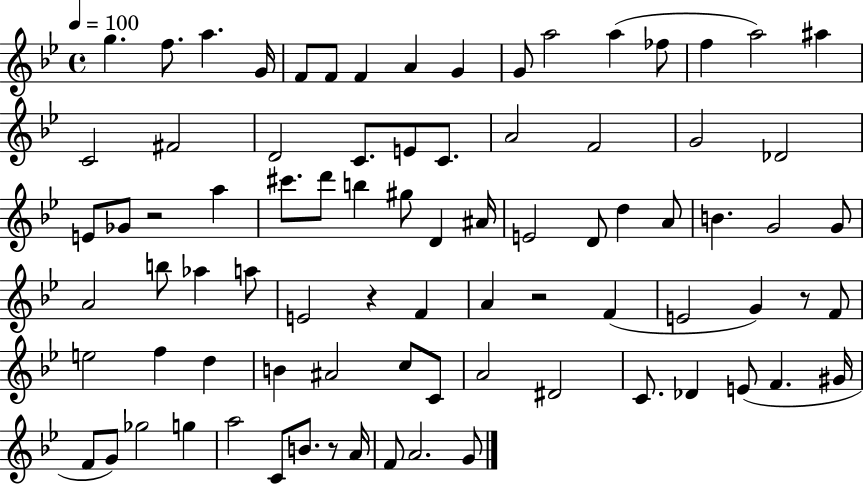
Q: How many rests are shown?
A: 5